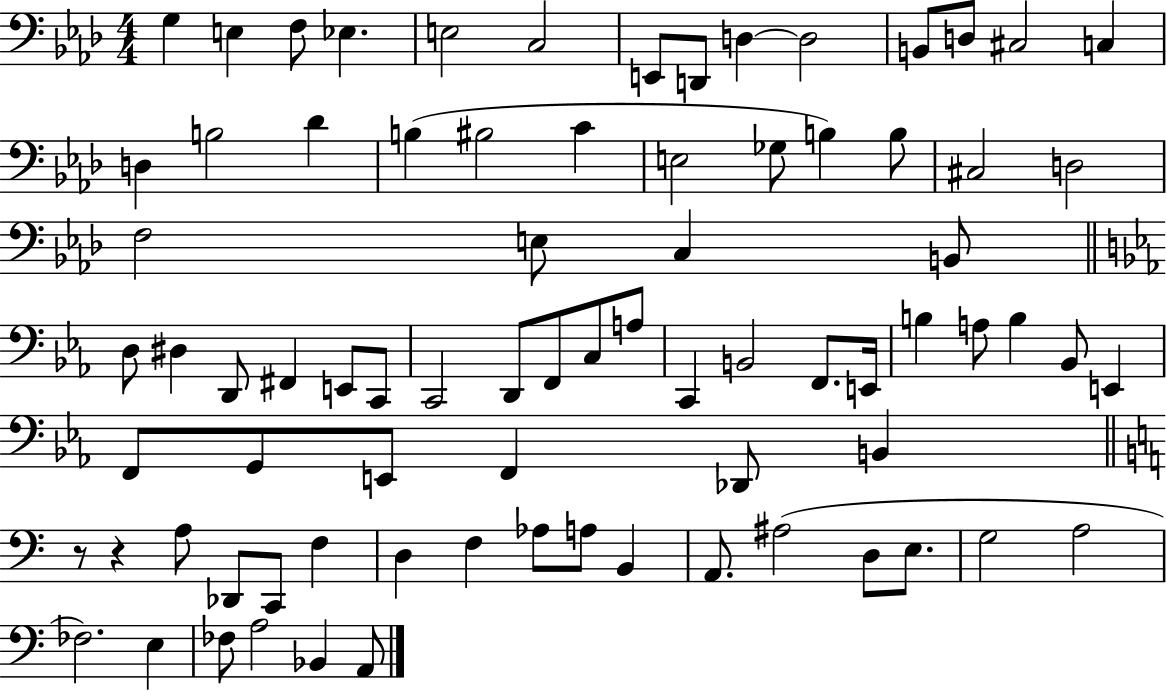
X:1
T:
M:4/4
L:1/8
K:Ab clef=bass
G,2 =E,2 F, _E,3 | =E,4 C,4 | =E,, =D,, =D,2- =D,4 | =B,, =D, ^C,4 =C,2 |
=D,2 =B,4 _D2 | (=B,2 ^B,4 C2 | =E,4 _G, =B,2) =B, | ^C,4 =D,4 |
F,4 =E, C,2 =B,, ||
K:Cm clef=bass
D, ^D,2 =D,, ^F,,2 =E,, C,, | C,,4 D,, F,, C, =A, | C,,2 =B,,4 F,,3/2 =E,,/2 | =B,2 =A, =B,2 _B,, =E,,2 |
F,, G,, =E,, F,,2 _D,, =B,,2 ||
K:C clef=bass
z z2 A, _D,, C,, F,2 | D,2 F,2 _A, =A, B,,2 | A,,3/2 (^A,4 D, E,3/2 | G,4 A,4 |
_F,6) E,2 | _F, A,4 _B,,2 A,, |]